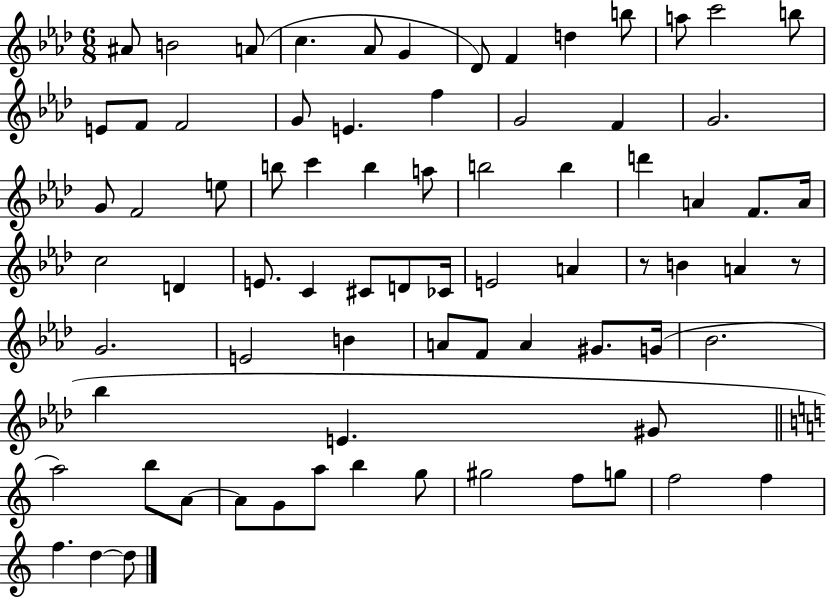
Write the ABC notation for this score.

X:1
T:
M:6/8
L:1/8
K:Ab
^A =B4 (=A | c3 A G2 | D) F2 =d2 =b | =a c'4 =b |
=E F F4 | G =E3 f2 | G4 F2 | G6 |
G F4 =e | =b c'2 =b2 =a | =b4 =b2 | =d'2 =A2 F3/2 =A/2 |
c4 =D2 | =E3/2 C2 ^C =D _C/2 | =E4 =A2 | z =B2 =A2 z |
G6 | =E4 =B2 | =A F =A2 ^G3/2 (=G/2 | B6 |
b2 =E3 ^G ||
K:C
a4) b A- | A G a b2 g | ^g4 f =g | f4 f2 |
f3 d2- d |]